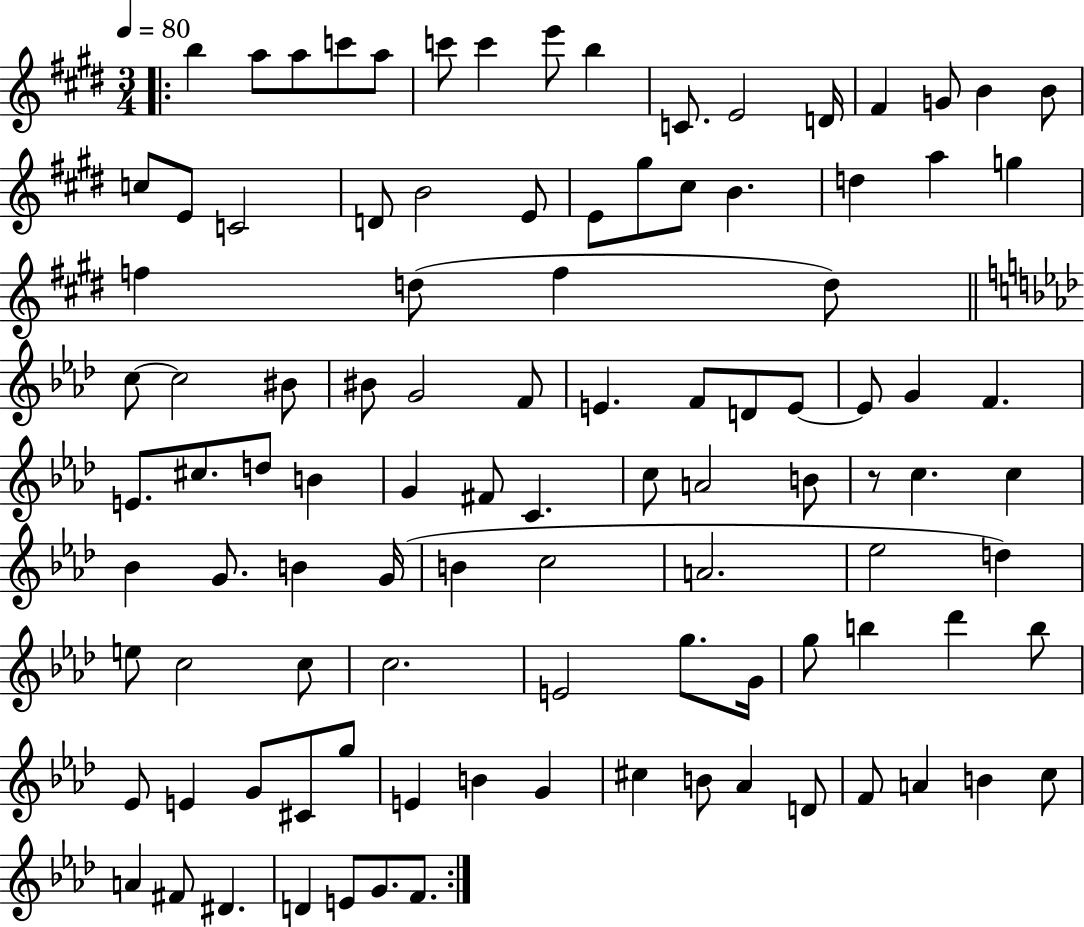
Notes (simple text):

B5/q A5/e A5/e C6/e A5/e C6/e C6/q E6/e B5/q C4/e. E4/h D4/s F#4/q G4/e B4/q B4/e C5/e E4/e C4/h D4/e B4/h E4/e E4/e G#5/e C#5/e B4/q. D5/q A5/q G5/q F5/q D5/e F5/q D5/e C5/e C5/h B#4/e B#4/e G4/h F4/e E4/q. F4/e D4/e E4/e E4/e G4/q F4/q. E4/e. C#5/e. D5/e B4/q G4/q F#4/e C4/q. C5/e A4/h B4/e R/e C5/q. C5/q Bb4/q G4/e. B4/q G4/s B4/q C5/h A4/h. Eb5/h D5/q E5/e C5/h C5/e C5/h. E4/h G5/e. G4/s G5/e B5/q Db6/q B5/e Eb4/e E4/q G4/e C#4/e G5/e E4/q B4/q G4/q C#5/q B4/e Ab4/q D4/e F4/e A4/q B4/q C5/e A4/q F#4/e D#4/q. D4/q E4/e G4/e. F4/e.